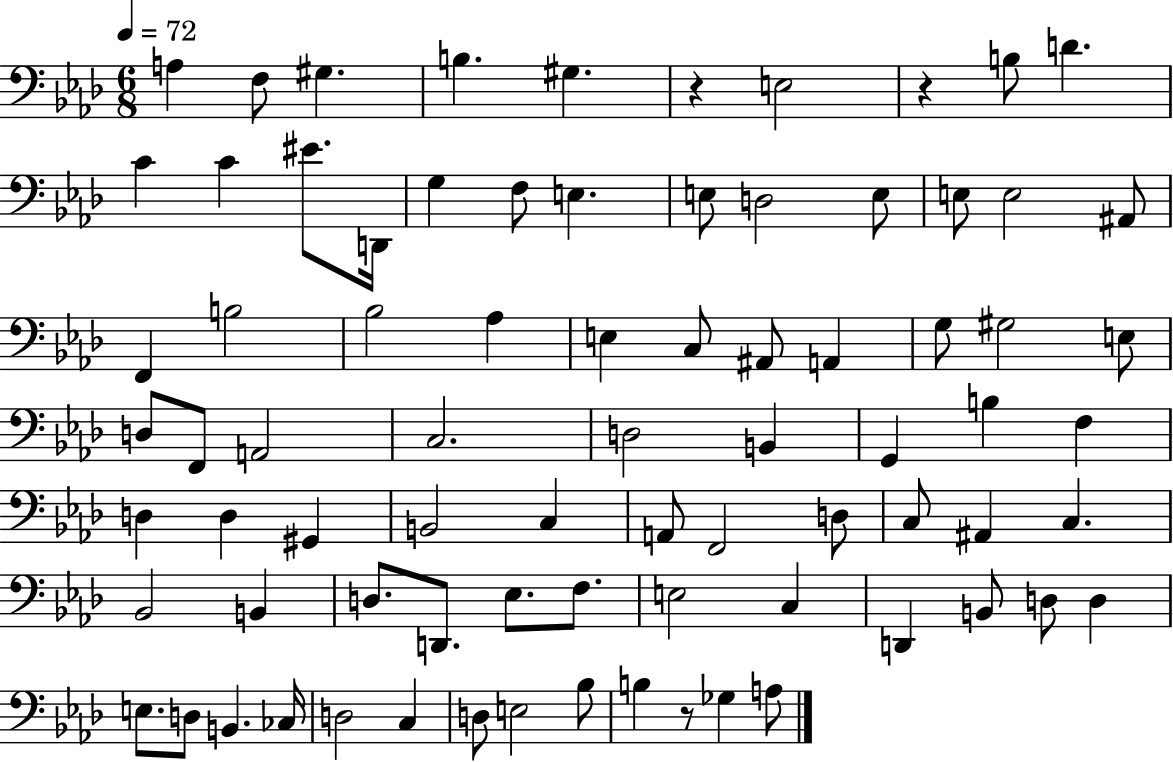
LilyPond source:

{
  \clef bass
  \numericTimeSignature
  \time 6/8
  \key aes \major
  \tempo 4 = 72
  a4 f8 gis4. | b4. gis4. | r4 e2 | r4 b8 d'4. | \break c'4 c'4 eis'8. d,16 | g4 f8 e4. | e8 d2 e8 | e8 e2 ais,8 | \break f,4 b2 | bes2 aes4 | e4 c8 ais,8 a,4 | g8 gis2 e8 | \break d8 f,8 a,2 | c2. | d2 b,4 | g,4 b4 f4 | \break d4 d4 gis,4 | b,2 c4 | a,8 f,2 d8 | c8 ais,4 c4. | \break bes,2 b,4 | d8. d,8. ees8. f8. | e2 c4 | d,4 b,8 d8 d4 | \break e8. d8 b,4. ces16 | d2 c4 | d8 e2 bes8 | b4 r8 ges4 a8 | \break \bar "|."
}